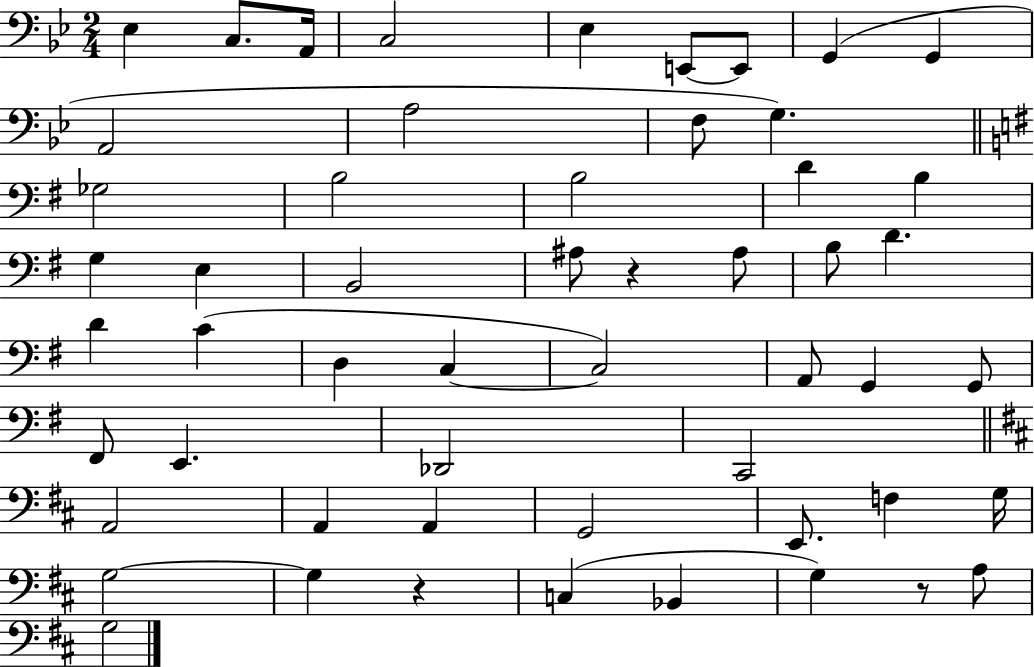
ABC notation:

X:1
T:
M:2/4
L:1/8
K:Bb clef=bass
E,2 C,3/2 A,,/2 | C,4 | E,2 =E,,- =E,, | (G,,2 G,,2 |
A,,4 | A,4 | F, G,3) ||
K:Em clef=bass
_G,4 | B,4 | B,4 | D2 B,2 |
G,2 E,2 | B,,4 | ^A, z2 ^A, | B, D3 |
D2 (C2 | D,2 C,2- | C,4) | A,, G,,2 G,, |
F,, E,,3 | _D,,4 | C,,4 ||
K:D clef=bass
A,,4 | A,,2 A,,2 | G,,4 | E,,3/2 =F,2 G,/2 |
G,4- | G,2 z2 | (=C,2 _B,,2 | G,2) z A, |
G,4 |]